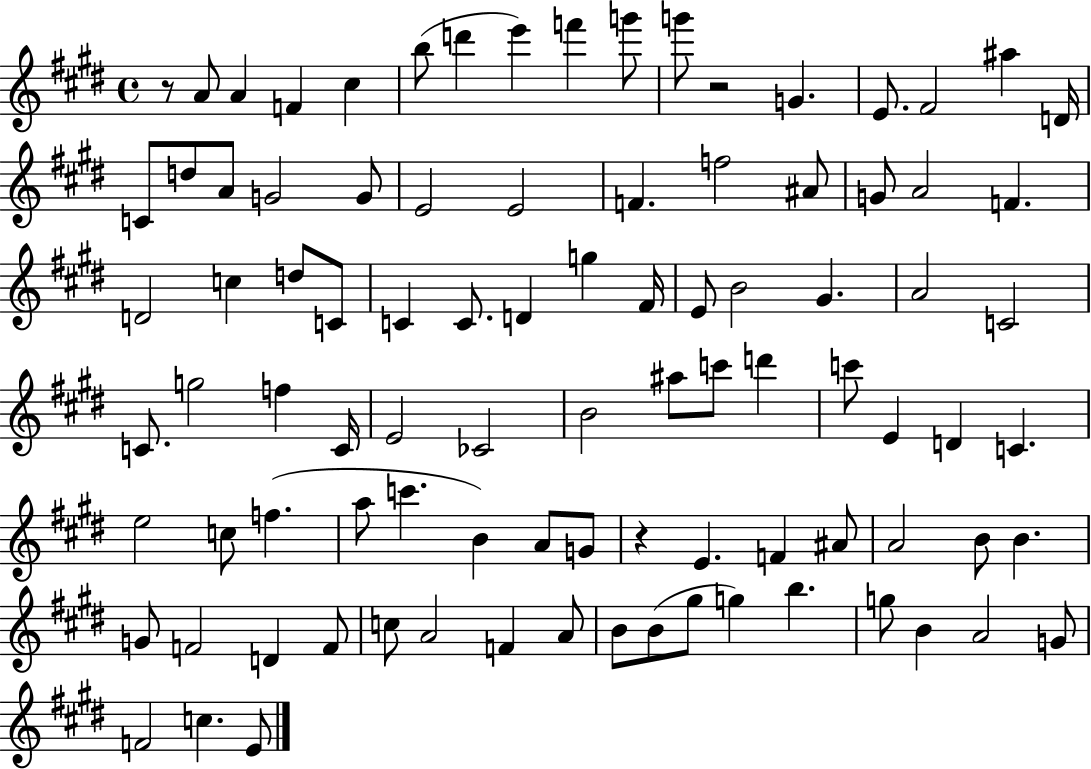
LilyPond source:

{
  \clef treble
  \time 4/4
  \defaultTimeSignature
  \key e \major
  r8 a'8 a'4 f'4 cis''4 | b''8( d'''4 e'''4) f'''4 g'''8 | g'''8 r2 g'4. | e'8. fis'2 ais''4 d'16 | \break c'8 d''8 a'8 g'2 g'8 | e'2 e'2 | f'4. f''2 ais'8 | g'8 a'2 f'4. | \break d'2 c''4 d''8 c'8 | c'4 c'8. d'4 g''4 fis'16 | e'8 b'2 gis'4. | a'2 c'2 | \break c'8. g''2 f''4 c'16 | e'2 ces'2 | b'2 ais''8 c'''8 d'''4 | c'''8 e'4 d'4 c'4. | \break e''2 c''8 f''4.( | a''8 c'''4. b'4) a'8 g'8 | r4 e'4. f'4 ais'8 | a'2 b'8 b'4. | \break g'8 f'2 d'4 f'8 | c''8 a'2 f'4 a'8 | b'8 b'8( gis''8 g''4) b''4. | g''8 b'4 a'2 g'8 | \break f'2 c''4. e'8 | \bar "|."
}